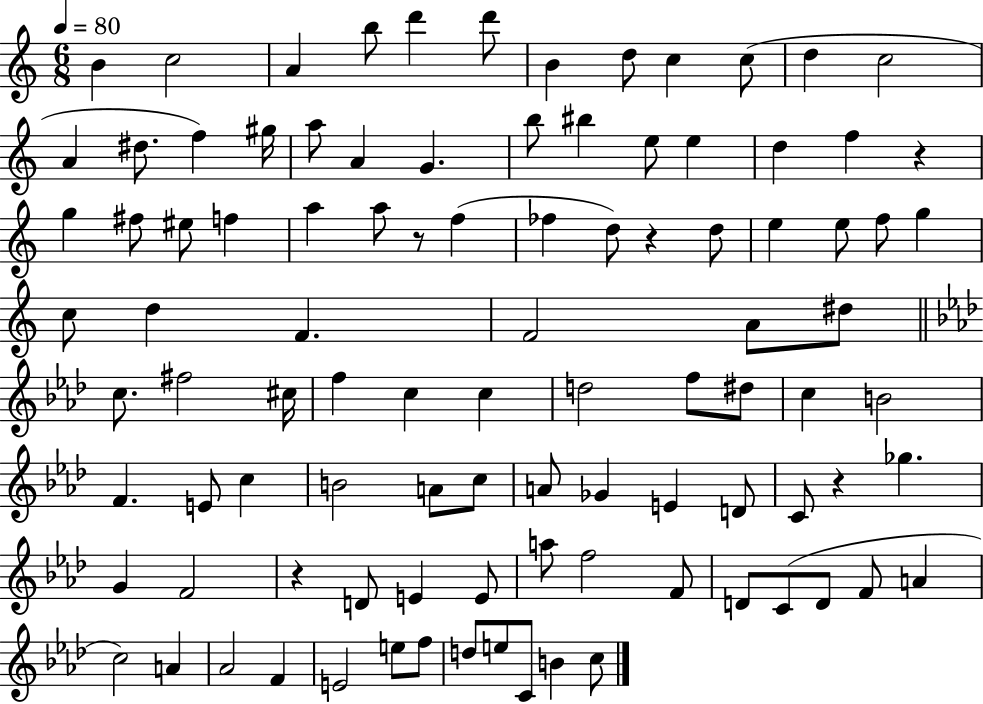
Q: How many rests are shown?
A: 5